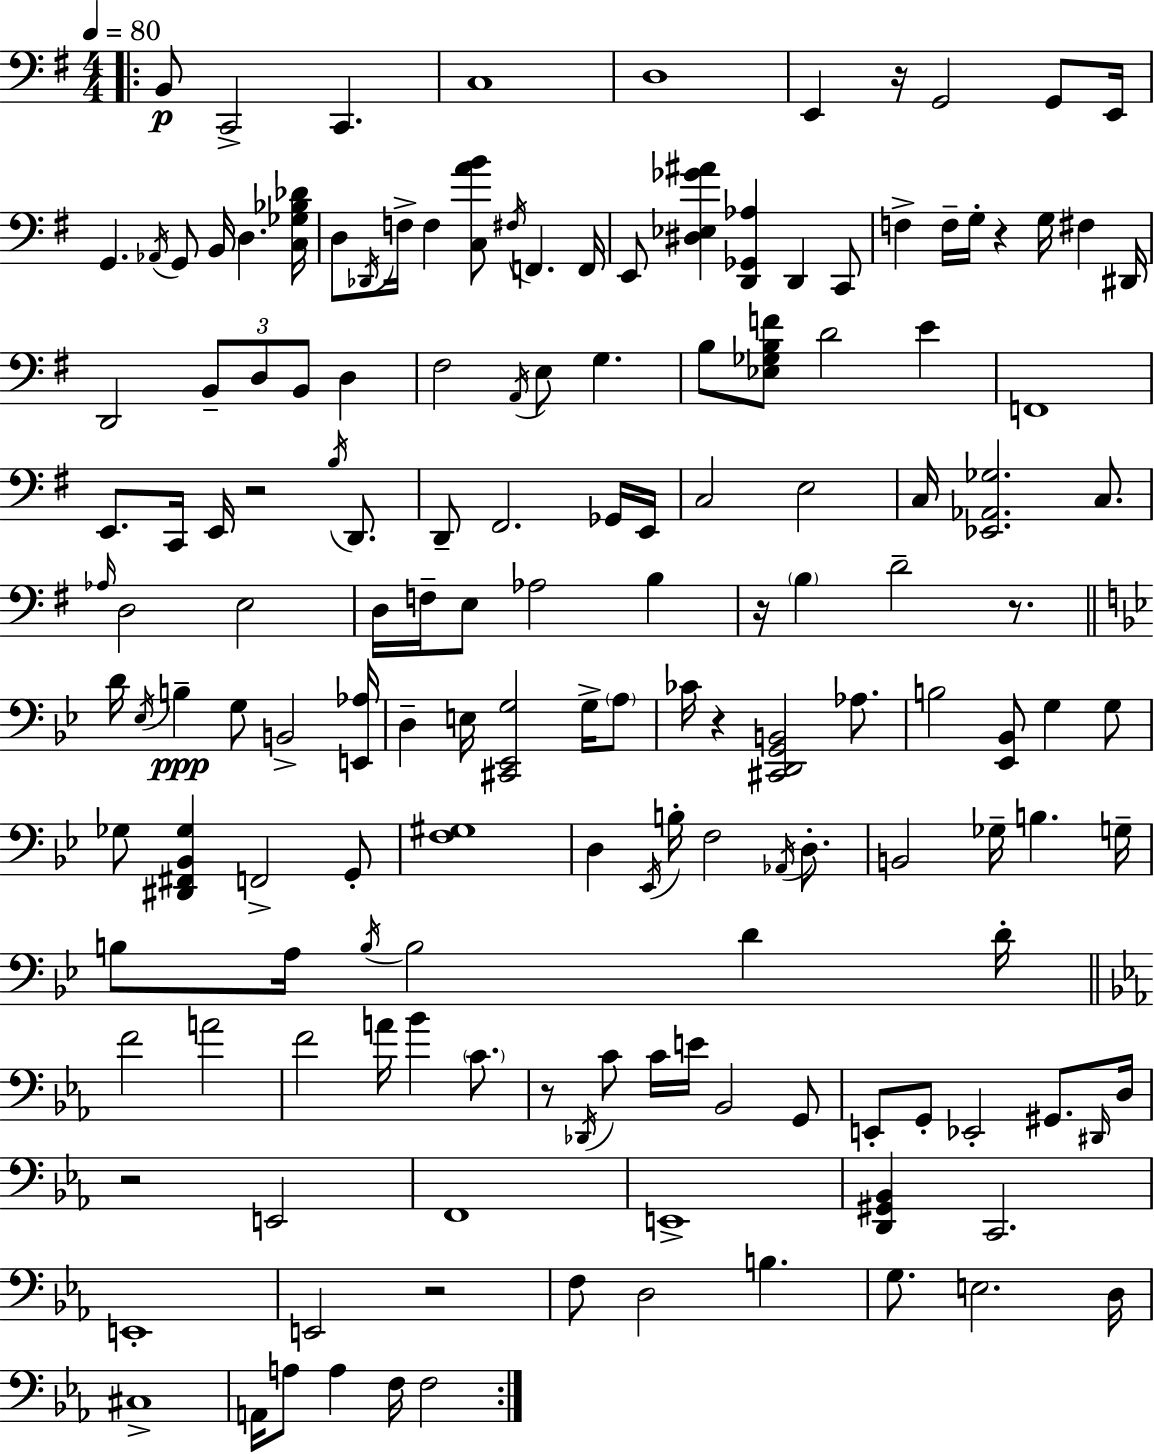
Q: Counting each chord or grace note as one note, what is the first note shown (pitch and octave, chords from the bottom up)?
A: B2